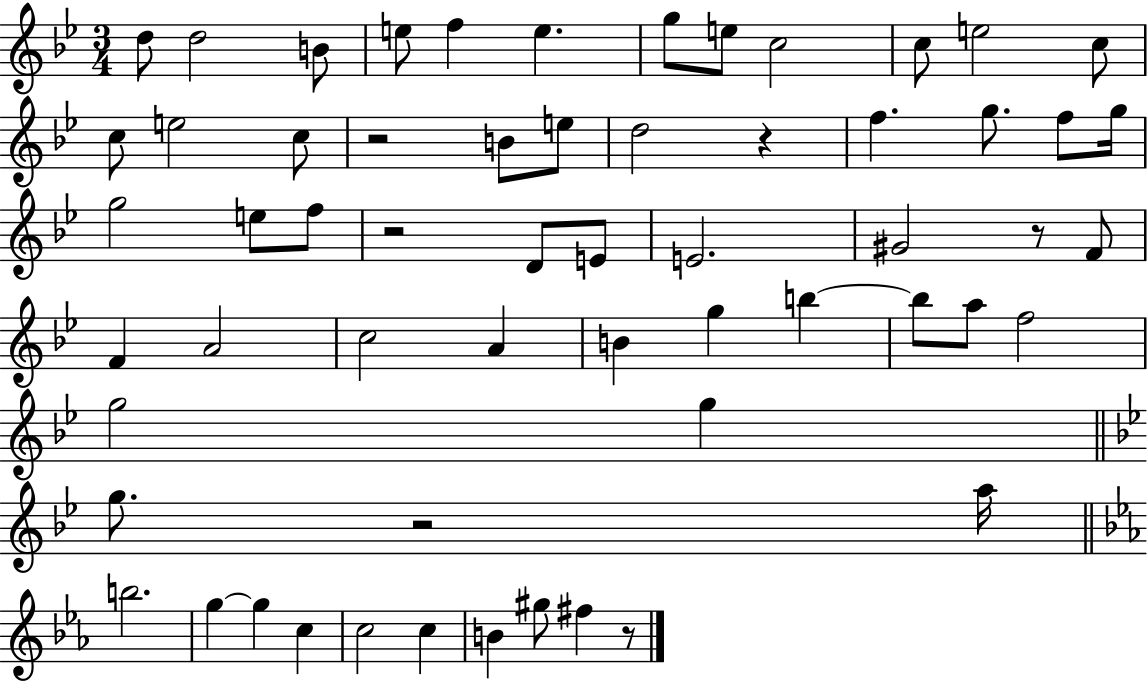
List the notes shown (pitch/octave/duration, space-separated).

D5/e D5/h B4/e E5/e F5/q E5/q. G5/e E5/e C5/h C5/e E5/h C5/e C5/e E5/h C5/e R/h B4/e E5/e D5/h R/q F5/q. G5/e. F5/e G5/s G5/h E5/e F5/e R/h D4/e E4/e E4/h. G#4/h R/e F4/e F4/q A4/h C5/h A4/q B4/q G5/q B5/q B5/e A5/e F5/h G5/h G5/q G5/e. R/h A5/s B5/h. G5/q G5/q C5/q C5/h C5/q B4/q G#5/e F#5/q R/e